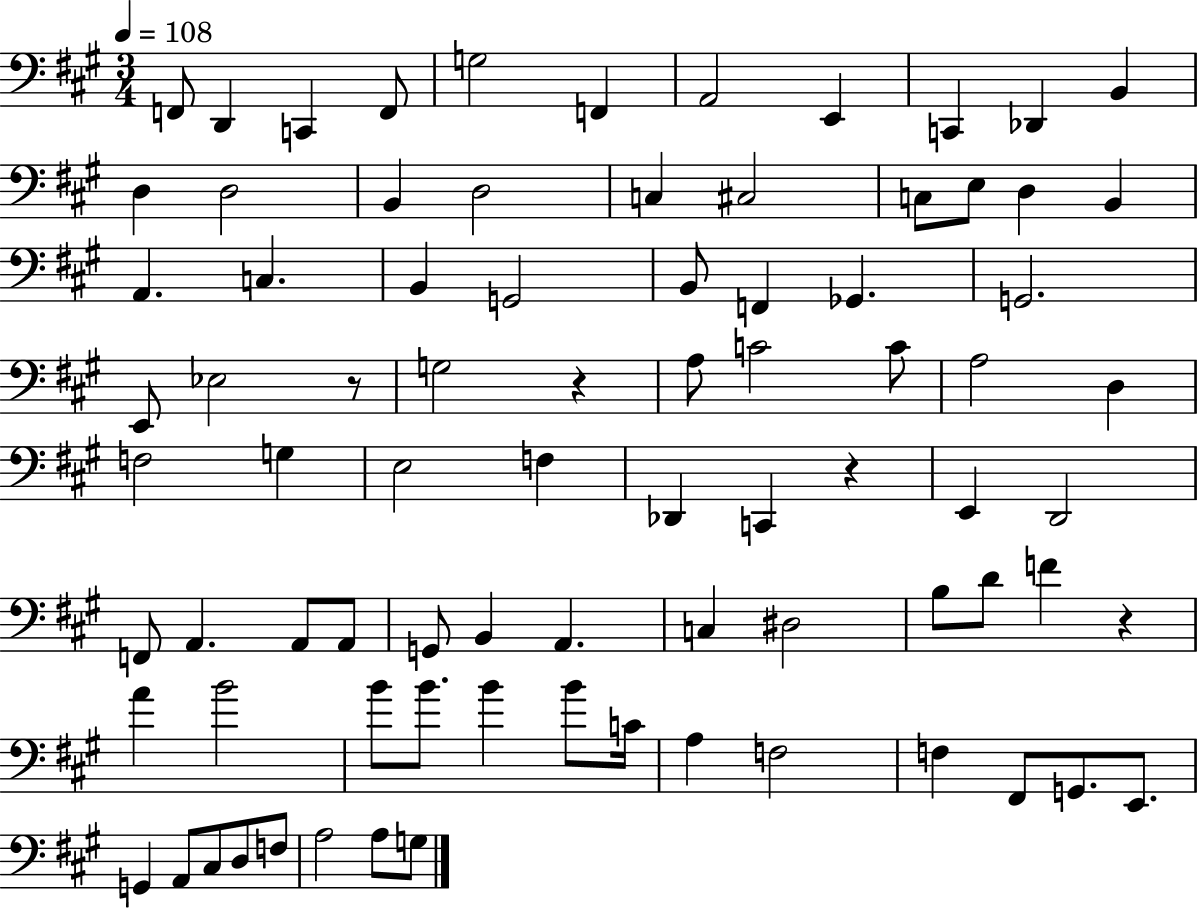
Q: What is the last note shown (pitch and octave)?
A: G3